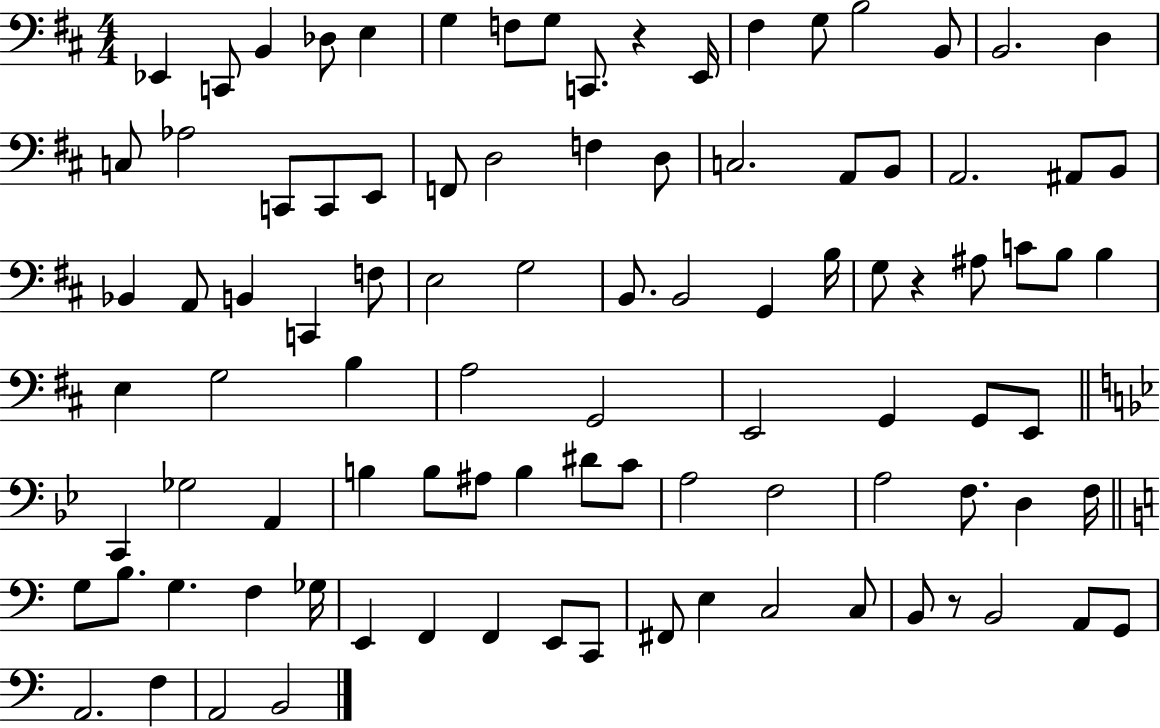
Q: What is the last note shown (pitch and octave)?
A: B2